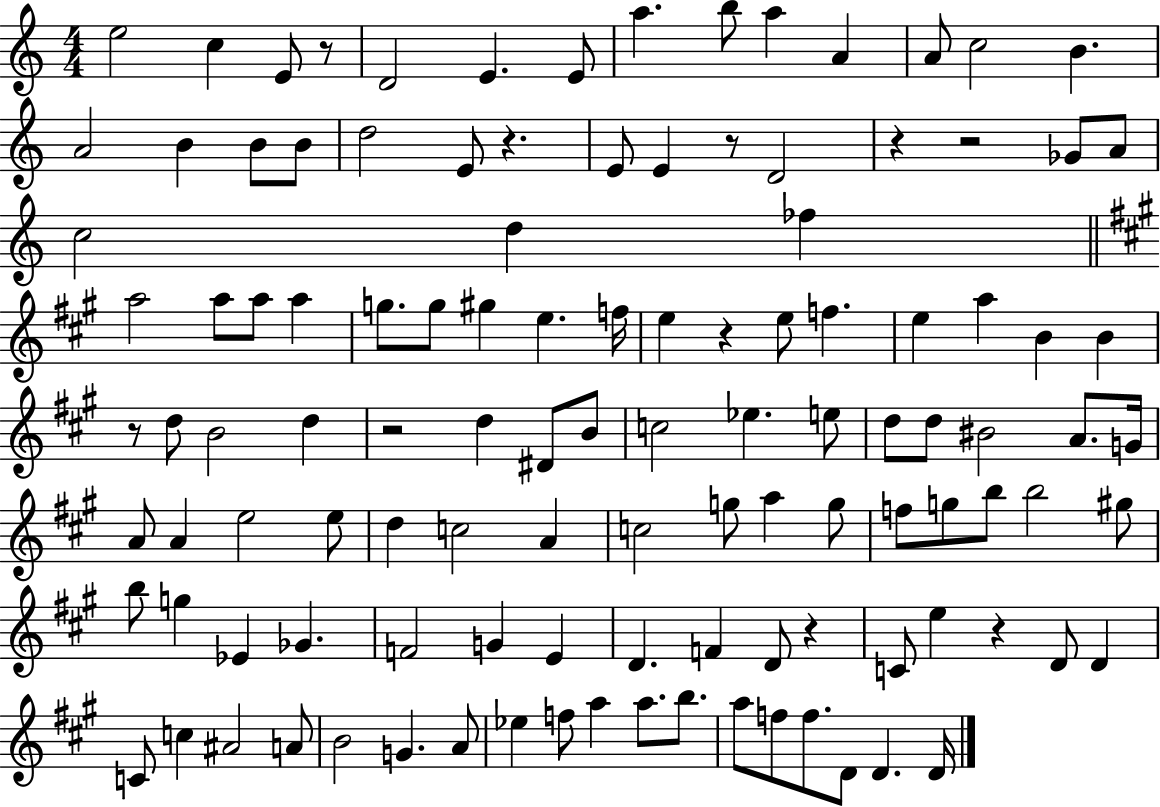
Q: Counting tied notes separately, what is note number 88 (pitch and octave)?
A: C4